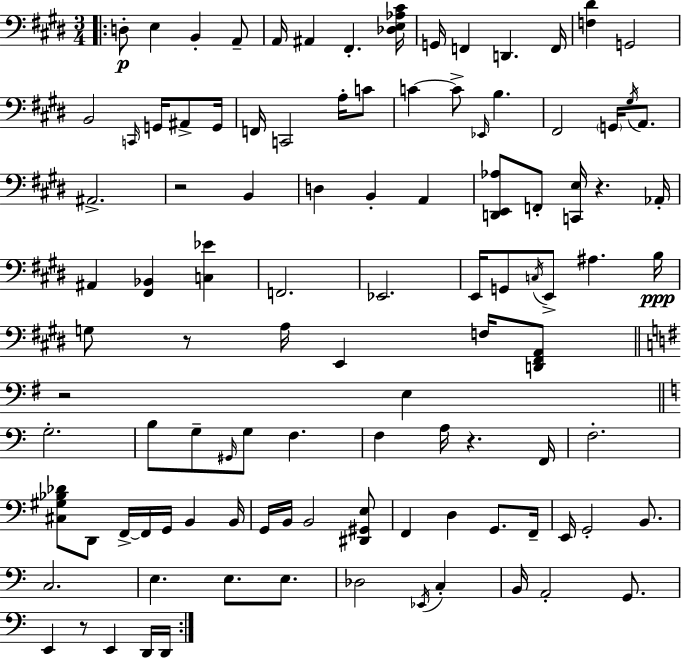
{
  \clef bass
  \numericTimeSignature
  \time 3/4
  \key e \major
  \repeat volta 2 { \bar ".|:" d8-.\p e4 b,4-. a,8-- | a,16 ais,4 fis,4.-. <des e aes cis'>16 | g,16 f,4 d,4. f,16 | <f dis'>4 g,2 | \break b,2 \grace { c,16 } g,16 ais,8-> g,16 | f,16 c,2 a16-. c'8 | c'4~ c'8-> \grace { ees,16 } b4. | fis,2 \parenthesize g,16 \acciaccatura { gis16 } a,8. | \break ais,2.-> | r2 b,4 | d4 b,4-. a,4 | <d, e, aes>8 f,8-. <c, e>16 r4. aes,16-. | \break ais,4 <fis, bes,>4 <c ees'>4 | f,2. | ees,2. | e,16 g,8 \acciaccatura { c16 } e,8-> ais4. b16\ppp | \break g8 r8 a16 e,4 f16 <d, fis, a,>8 | \bar "||" \break \key g \major r2 e4 | \bar "||" \break \key c \major g2.-. | b8 g8-- \grace { gis,16 } g8 f4. | f4 a16 r4. f,16 | f2.-. | \break <cis gis bes des'>8 d,8 f,16->~ f,16 g,16 b,4 b,16 | g,16 b,16 b,2 <dis, gis, e>8 | f,4 d4 g,8. f,16-- | e,16 g,2-. b,8. | \break c2. | e4. e8. e8. | des2 \acciaccatura { ees,16 } c4-. | b,16 a,2-. g,8. | \break e,4 r8 e,4 d,16 d,16 | }
}